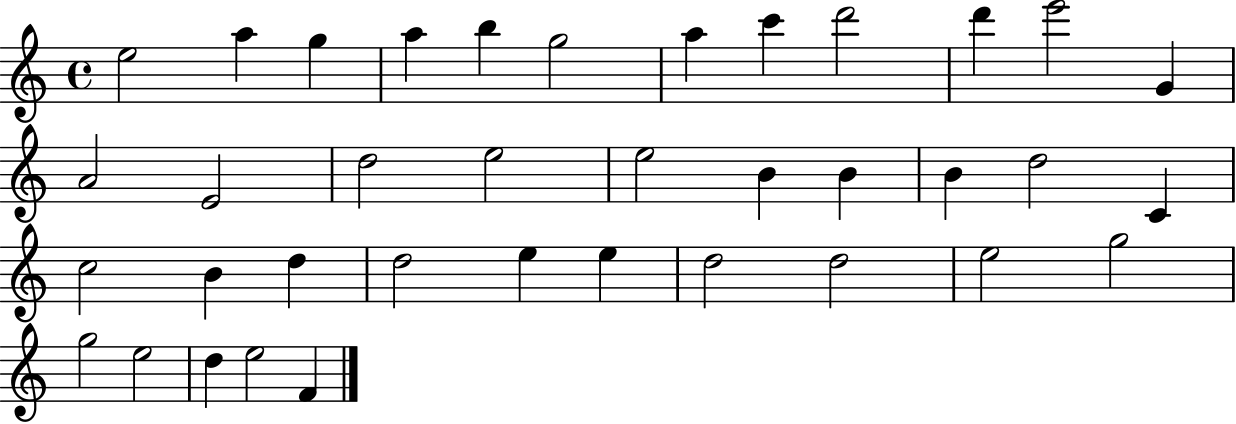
E5/h A5/q G5/q A5/q B5/q G5/h A5/q C6/q D6/h D6/q E6/h G4/q A4/h E4/h D5/h E5/h E5/h B4/q B4/q B4/q D5/h C4/q C5/h B4/q D5/q D5/h E5/q E5/q D5/h D5/h E5/h G5/h G5/h E5/h D5/q E5/h F4/q